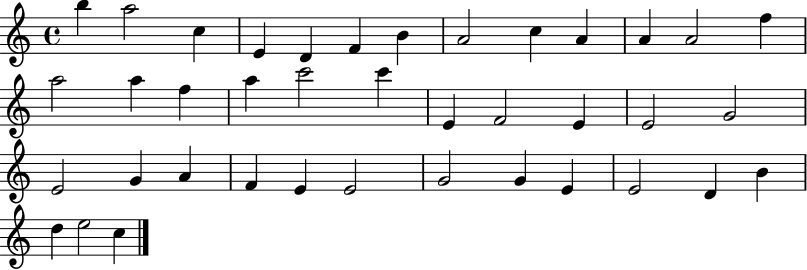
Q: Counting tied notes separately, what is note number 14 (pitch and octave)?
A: A5